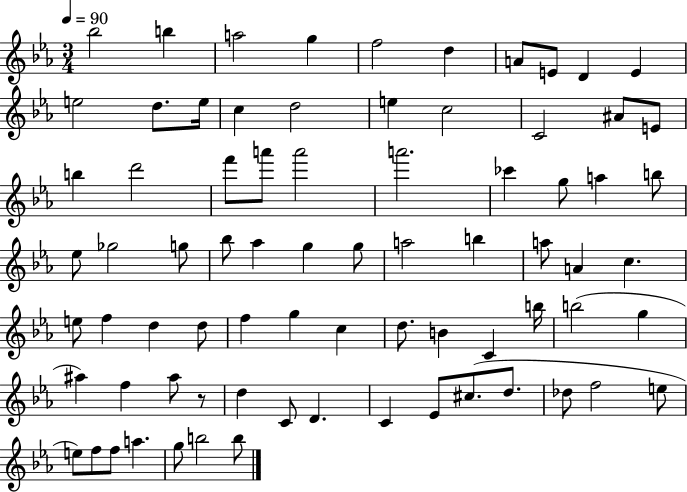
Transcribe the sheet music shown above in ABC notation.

X:1
T:
M:3/4
L:1/8
Q:1/4=90
K:Eb
b4 =b2 | =a4 g2 | f4 d2 | =A =E D2 =E2 |
=e4 d3/2 =e/2 | c2 d4 | =e2 c4 | C4 ^A =E |
=b2 d'4 | f' =a' =a'4 | =a'6 | _c'2 g =a2 =b |
e _g4 =g | b a2 g2 g | =a4 =b2 | =a =A2 c3 |
=e f2 d2 d | f2 g2 c2 | d3/2 =B2 C2 =b/2 | (=b4 g2 |
^a2) f2 ^a z | d2 C D3 | C2 E (^c3/2 d3/2 | _d f4 =e |
=e) f f =a3 | g =b4 =b |]